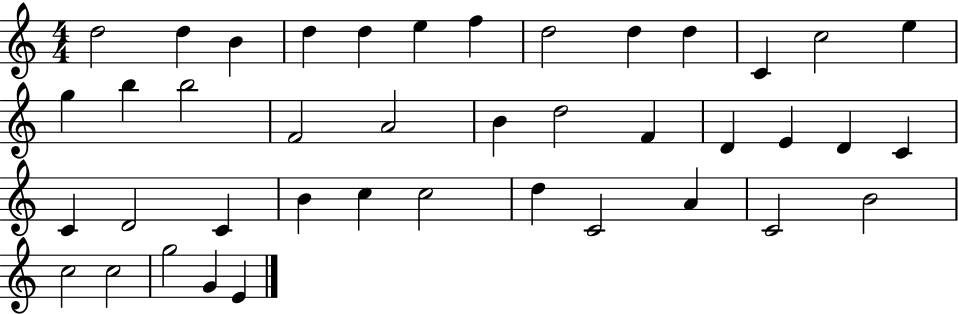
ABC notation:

X:1
T:
M:4/4
L:1/8
K:C
d4 d2 B2 | d2 d2 e2 f2 | d4 d2 d2 | C2 c4 e2 |
g2 b2 b4 | F4 A4 | B2 d4 F2 | D2 E2 D2 C2 |
C2 D4 C2 | B2 c2 c4 | d2 C4 A2 | C4 B4 |
c4 c4 | g4 G2 E2 |]